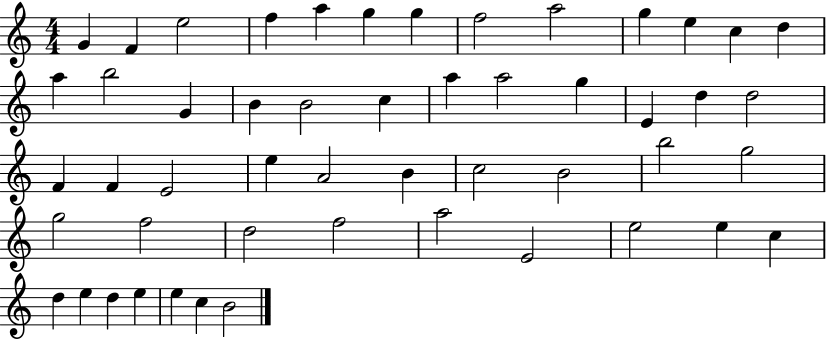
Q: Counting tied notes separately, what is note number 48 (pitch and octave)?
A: E5